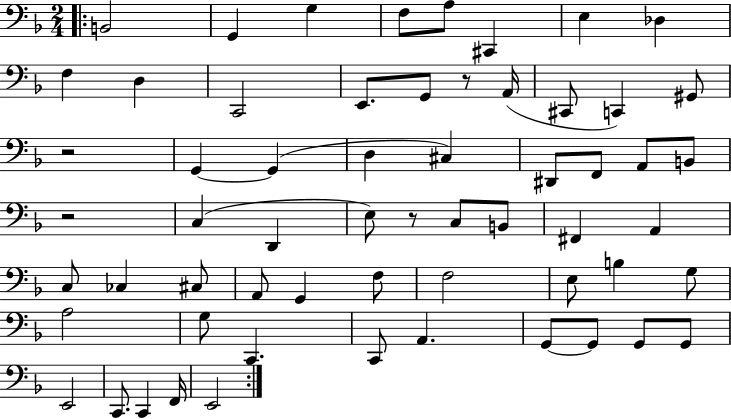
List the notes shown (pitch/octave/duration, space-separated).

B2/h G2/q G3/q F3/e A3/e C#2/q E3/q Db3/q F3/q D3/q C2/h E2/e. G2/e R/e A2/s C#2/e C2/q G#2/e R/h G2/q G2/q D3/q C#3/q D#2/e F2/e A2/e B2/e R/h C3/q D2/q E3/e R/e C3/e B2/e F#2/q A2/q C3/e Cb3/q C#3/e A2/e G2/q F3/e F3/h E3/e B3/q G3/e A3/h G3/e C2/q. C2/e A2/q. G2/e G2/e G2/e G2/e E2/h C2/e. C2/q F2/s E2/h